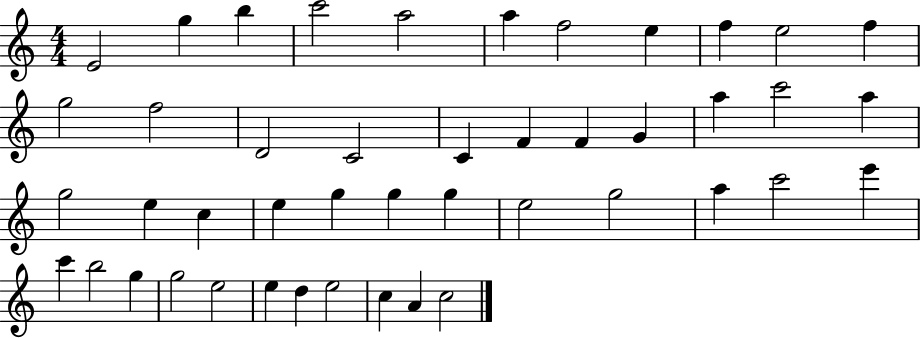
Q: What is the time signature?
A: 4/4